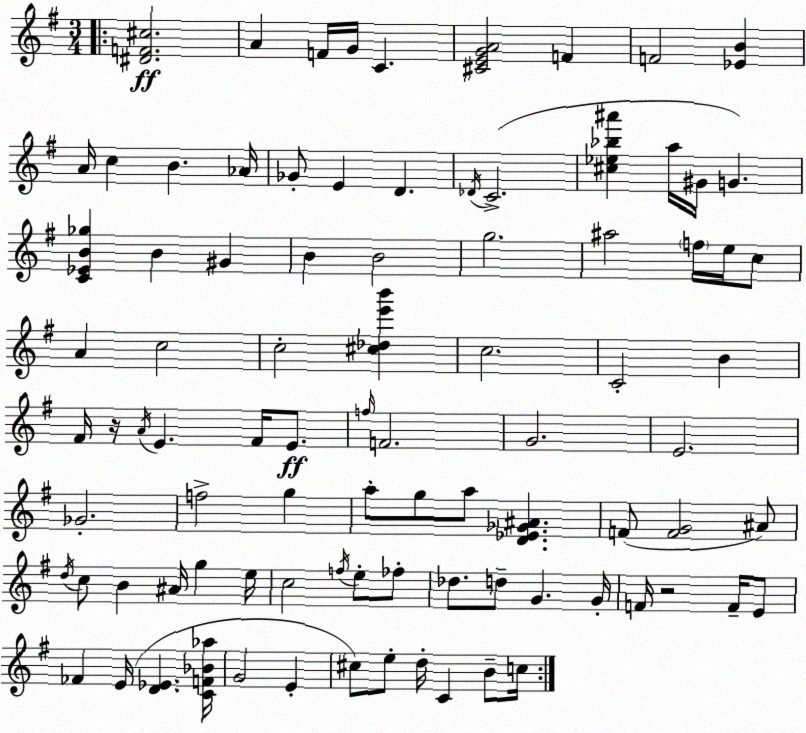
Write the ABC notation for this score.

X:1
T:
M:3/4
L:1/8
K:G
|: !ff![^D=F^c]6 | A2 =F/2 G/2 C3 | [^CEGA]4 =F2 | =F4 [_EB]2 |
A/2 c2 B3 _A/2 | ._G E2 D3 | {/_D/2} (!accent!C6 | [^c_e_b^a']2 =a/2 ^G/2 =G3) |
[C_EB_g]2 B2 ^G2 | B2 B4 | g6 | ^a4 =f/2 e/2 c |
A2 c4 | .c4 [^c_de'b']2 | c6 | .C4 B2 |
F/2 z/2 {/A/2} E3 F/2 !ff!E3/2 | {=f/2} =F6 | G6 | E6 |
._G6 | !accent!=f4 g2 | .a g a [D_E_G^A]3 | (=F [=FG]4 ^A) |
{/d/2} c B2 ^A/2 g2 e/2 | c4 {/=f/2} .e ._f | _d3/2 !tenuto!=d G3 .G/2 | =F/2 z4 !tenuto!=F/2 E |
_F2 (E/2 [D_E]3 [C=F_B_a]/2 | G4 .E2 | ^c) .e .d/2 =C2 !tenuto!B =c/2 :|